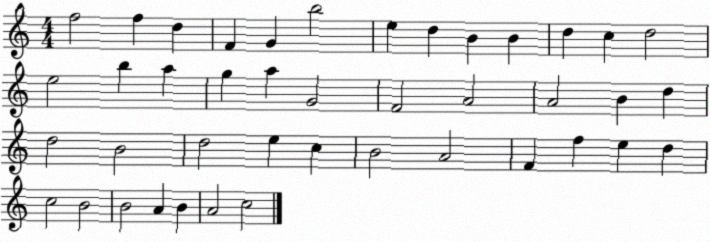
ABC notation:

X:1
T:
M:4/4
L:1/8
K:C
f4 f2 d2 | F2 G2 b4 | e2 d2 B2 B2 | d2 c2 d4 |
e4 b2 a2 | g2 a2 G4 | F4 A4 | A4 B2 d2 |
d4 B4 | d4 e2 c2 | B4 A4 | F2 f2 e2 d2 |
c4 B4 | B4 A2 B2 | A4 c4 |]